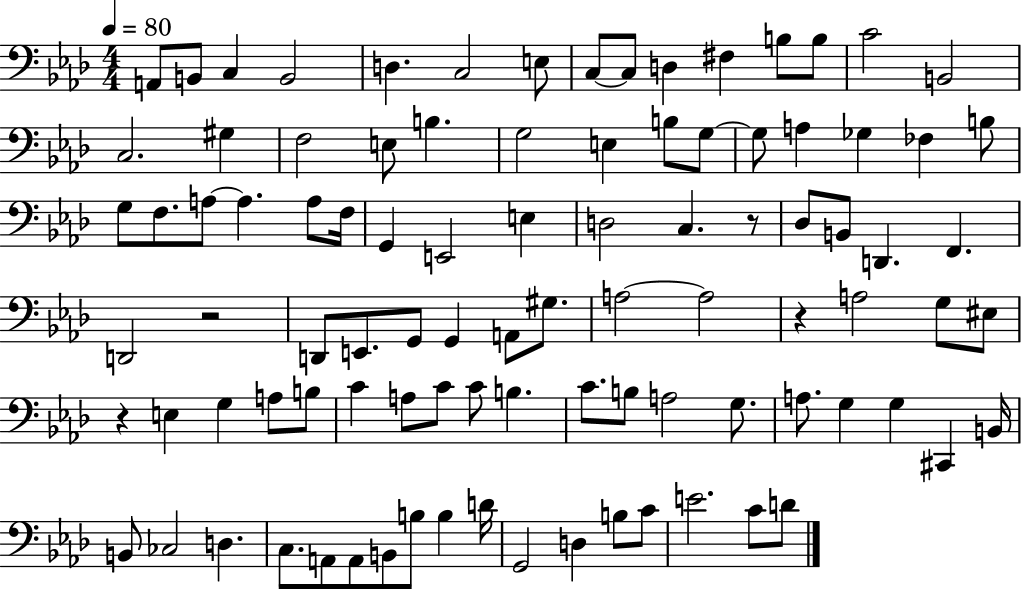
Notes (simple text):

A2/e B2/e C3/q B2/h D3/q. C3/h E3/e C3/e C3/e D3/q F#3/q B3/e B3/e C4/h B2/h C3/h. G#3/q F3/h E3/e B3/q. G3/h E3/q B3/e G3/e G3/e A3/q Gb3/q Fb3/q B3/e G3/e F3/e. A3/e A3/q. A3/e F3/s G2/q E2/h E3/q D3/h C3/q. R/e Db3/e B2/e D2/q. F2/q. D2/h R/h D2/e E2/e. G2/e G2/q A2/e G#3/e. A3/h A3/h R/q A3/h G3/e E#3/e R/q E3/q G3/q A3/e B3/e C4/q A3/e C4/e C4/e B3/q. C4/e. B3/e A3/h G3/e. A3/e. G3/q G3/q C#2/q B2/s B2/e Cb3/h D3/q. C3/e. A2/e A2/e B2/e B3/e B3/q D4/s G2/h D3/q B3/e C4/e E4/h. C4/e D4/e